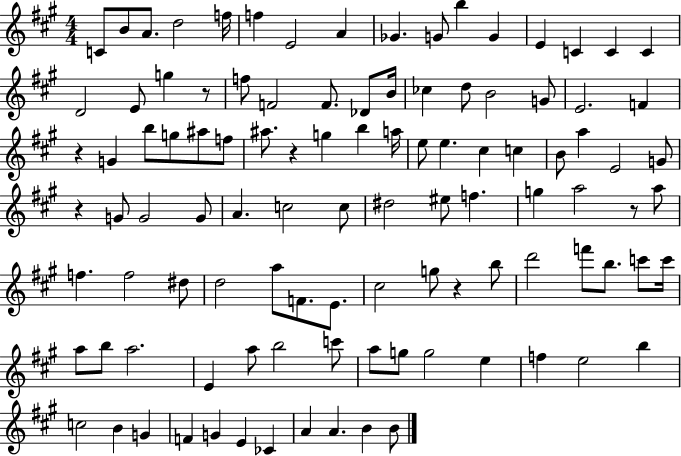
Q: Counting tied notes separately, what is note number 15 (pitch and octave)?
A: C4